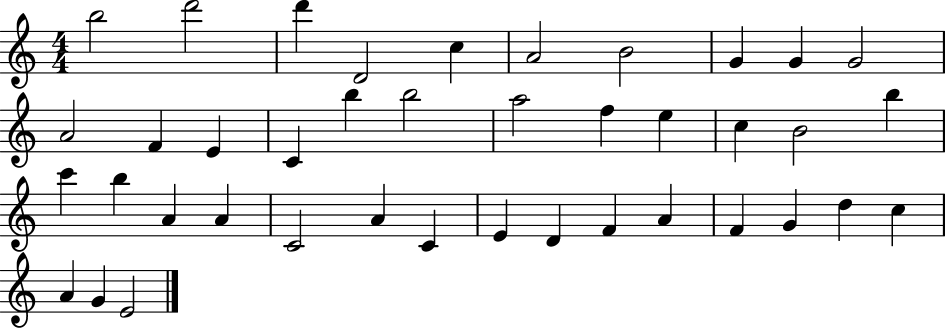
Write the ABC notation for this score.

X:1
T:
M:4/4
L:1/8
K:C
b4 d'4 | d'2 D4 c2 | A4 B4 | G2 G2 G4 |
A4 F2 E2 | C2 b2 b4 | a4 f2 e2 | c2 B4 b2 |
c'2 b2 A2 A2 | C4 A2 C2 | E2 D2 F2 A2 | F2 G2 d2 c2 |
A2 G2 E4 |]